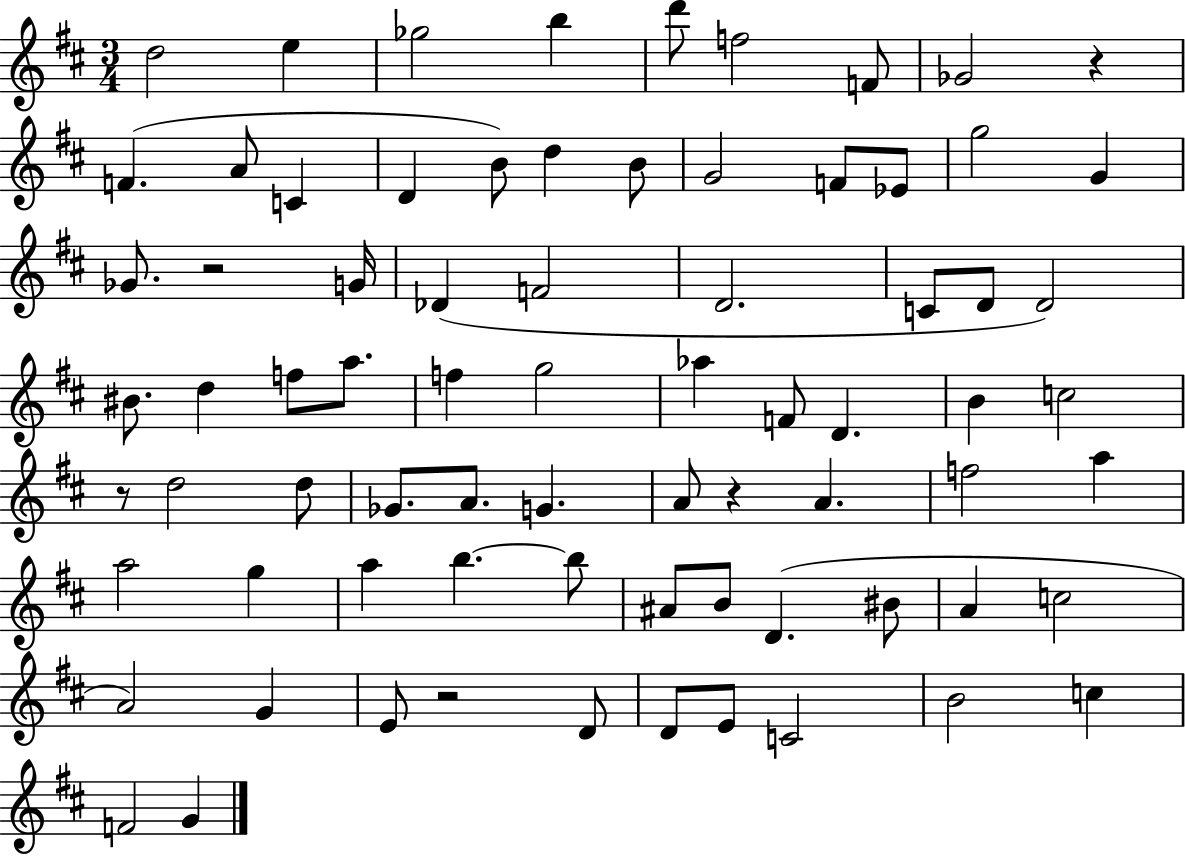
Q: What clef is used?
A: treble